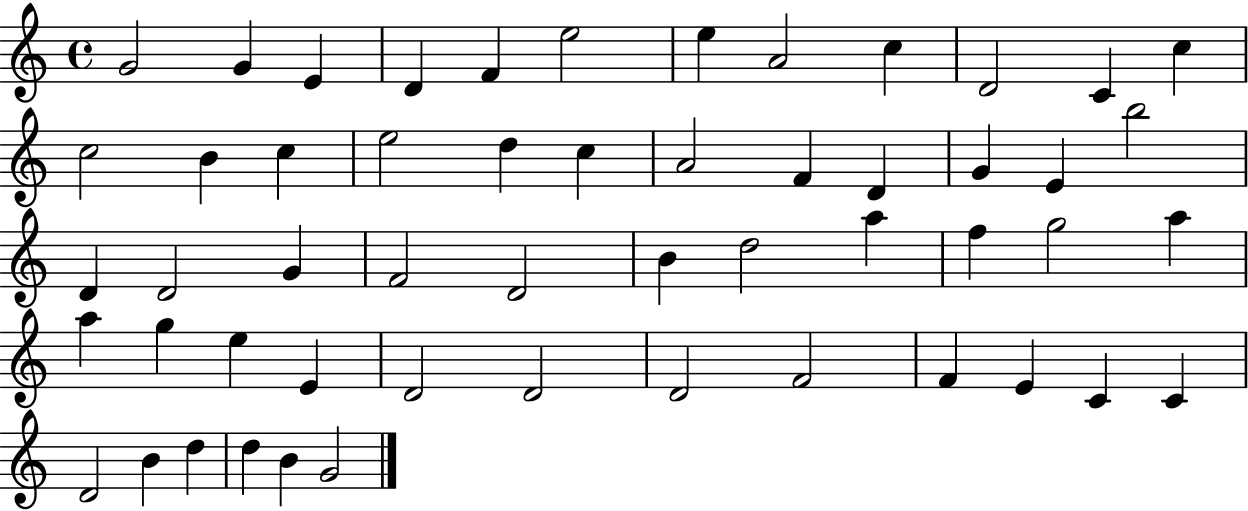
{
  \clef treble
  \time 4/4
  \defaultTimeSignature
  \key c \major
  g'2 g'4 e'4 | d'4 f'4 e''2 | e''4 a'2 c''4 | d'2 c'4 c''4 | \break c''2 b'4 c''4 | e''2 d''4 c''4 | a'2 f'4 d'4 | g'4 e'4 b''2 | \break d'4 d'2 g'4 | f'2 d'2 | b'4 d''2 a''4 | f''4 g''2 a''4 | \break a''4 g''4 e''4 e'4 | d'2 d'2 | d'2 f'2 | f'4 e'4 c'4 c'4 | \break d'2 b'4 d''4 | d''4 b'4 g'2 | \bar "|."
}